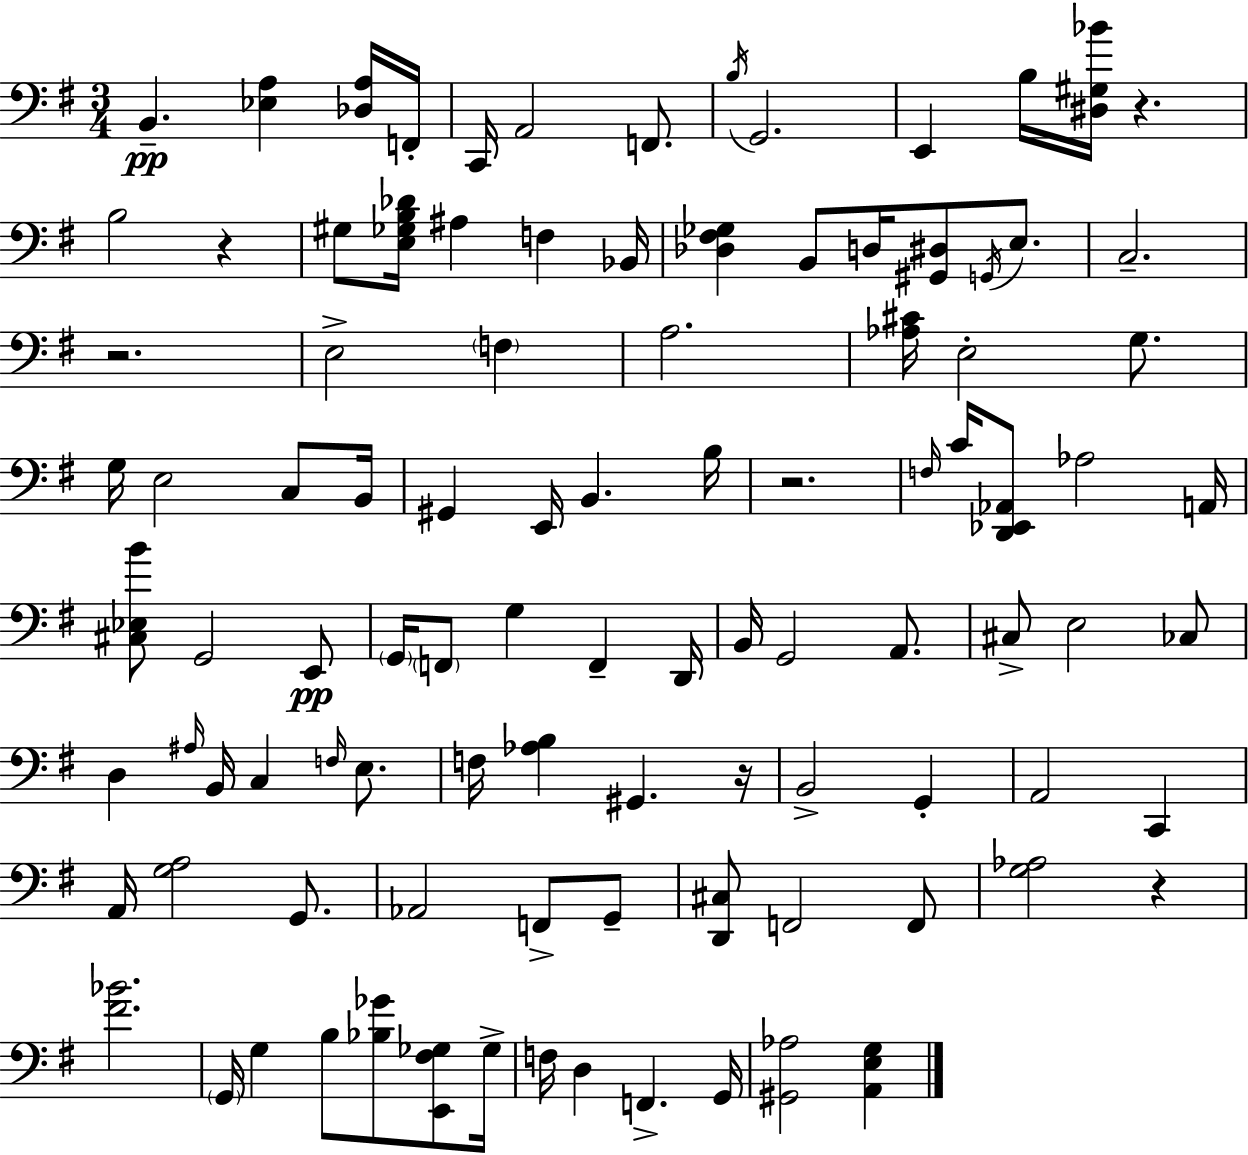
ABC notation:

X:1
T:
M:3/4
L:1/8
K:Em clef=bass
!pp!!tenuto!B,,3 [_E,A,]2 [_D,A,]/2 .=F,,/2 | C,,/2 A,,4 =F,,3/2 | {/B,/2} G,,6 | E,,2 B,/2 [^D,^G,_B]/2 z3 |
B,4 z2 | ^G, [E,_G,B,_D]/2 ^A,2 =F,2 _B,,/2 | [_D,F,_G,]2 B,, =D,/2 [^G,,^D,] {/=G,,/2} E,3/2 | !tenuto!C,6 |
z6 | !accent!E,4 =F,2 | A,6 | [_A,^C]/2 .E,4 G,3/2 |
G,/2 E,4 C, B,,/2 | ^G,,2 E,,/2 B,,3 B,/2 | z6 | {=F,/2} C/2 [D,,_E,,_A,,] _A,4 =A,,/2 |
[^C,_E,B] G,,4 !pp!=E,, | G,,/2 =F,, G,2 !tenuto!=F,,2 D,,/2 | B,,/2 G,,4 A,,3/2 | !accent!^C, E,4 _C, |
D,2 {^A,/2} B,,/2 C,2 {=F,/2} E,3/2 | =F,/2 [_A,B,]2 ^G,,3 z/2 | !accent!B,,4 .G,,2 | A,,4 C,,2 |
A,,/2 [G,A,]4 G,,3/2 | _A,,4 !accent!=F,, !tenuto!G,, | [D,,^C,] =F,,4 =F,, | [G,_A,]4 z2 |
[F_B]6 | G,,/2 G,2 B, [_B,_G] [E,,F,_G,] !accent!_G,/2 | =F,/2 D,2 !accent!=F,,3 G,,/2 | [^G,,_A,]4 [=A,,E,=G,]2 |]